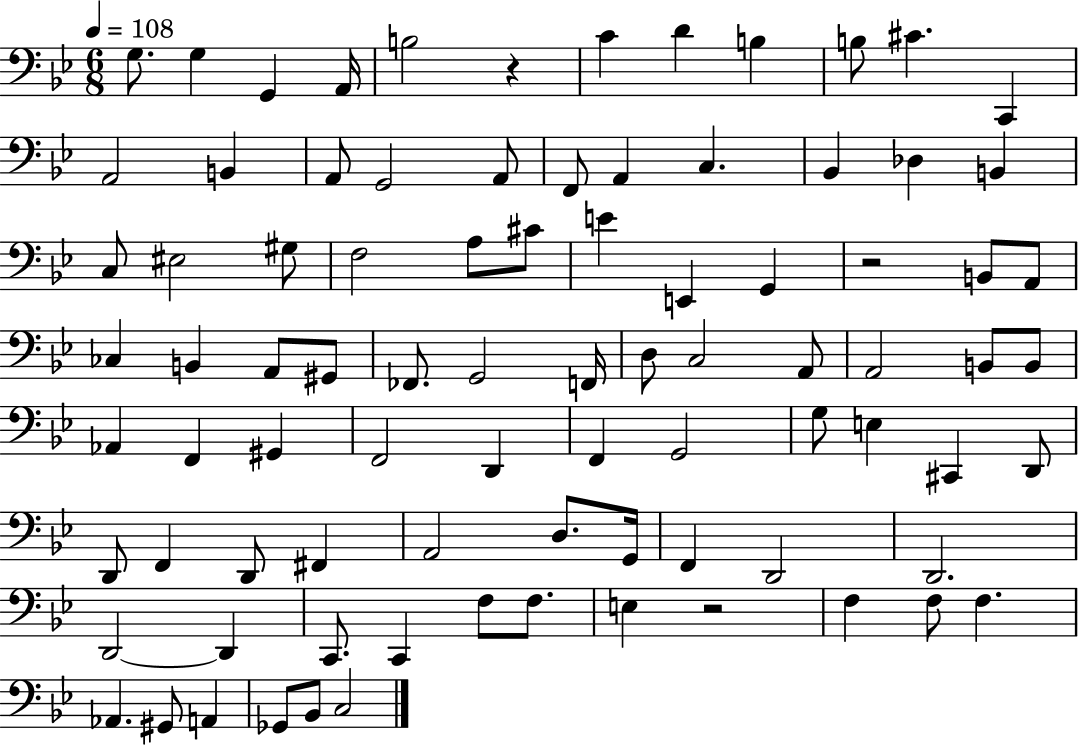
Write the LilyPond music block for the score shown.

{
  \clef bass
  \numericTimeSignature
  \time 6/8
  \key bes \major
  \tempo 4 = 108
  g8. g4 g,4 a,16 | b2 r4 | c'4 d'4 b4 | b8 cis'4. c,4 | \break a,2 b,4 | a,8 g,2 a,8 | f,8 a,4 c4. | bes,4 des4 b,4 | \break c8 eis2 gis8 | f2 a8 cis'8 | e'4 e,4 g,4 | r2 b,8 a,8 | \break ces4 b,4 a,8 gis,8 | fes,8. g,2 f,16 | d8 c2 a,8 | a,2 b,8 b,8 | \break aes,4 f,4 gis,4 | f,2 d,4 | f,4 g,2 | g8 e4 cis,4 d,8 | \break d,8 f,4 d,8 fis,4 | a,2 d8. g,16 | f,4 d,2 | d,2. | \break d,2~ d,4 | c,8. c,4 f8 f8. | e4 r2 | f4 f8 f4. | \break aes,4. gis,8 a,4 | ges,8 bes,8 c2 | \bar "|."
}